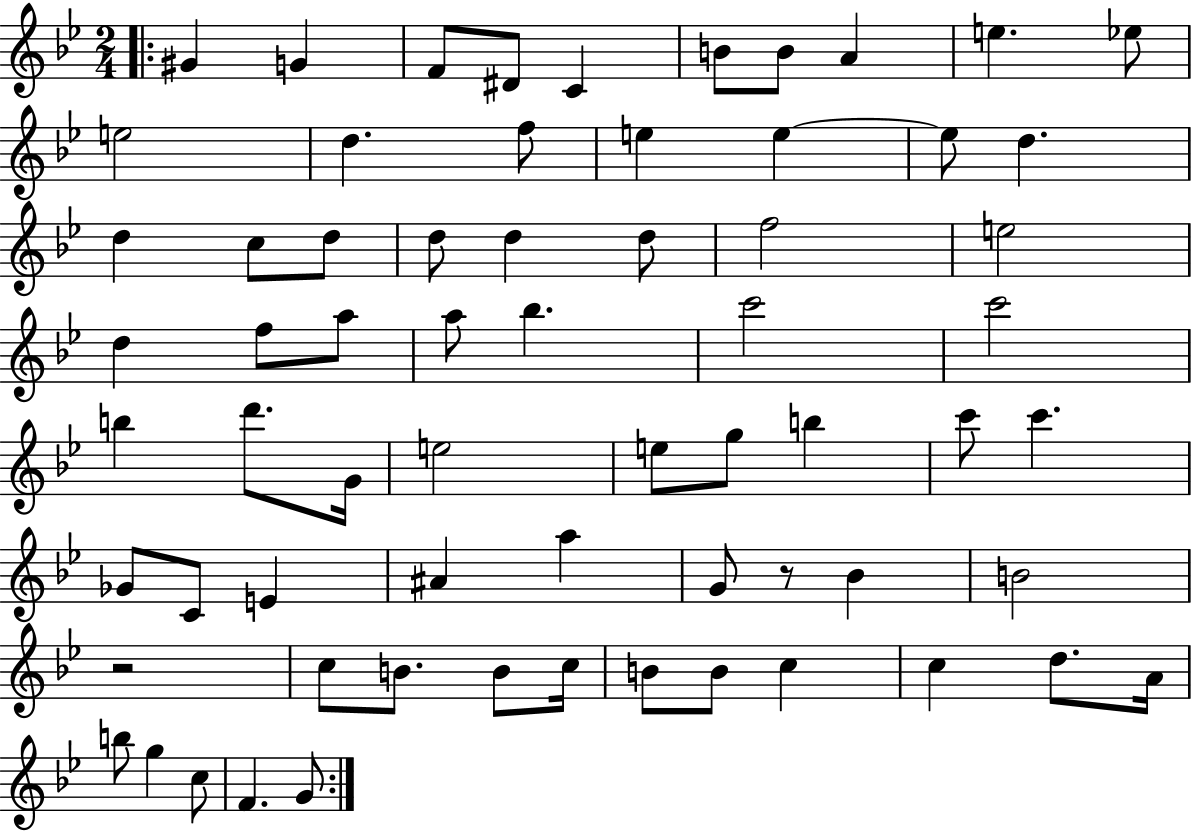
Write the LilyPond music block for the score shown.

{
  \clef treble
  \numericTimeSignature
  \time 2/4
  \key bes \major
  \repeat volta 2 { \bar ".|:" gis'4 g'4 | f'8 dis'8 c'4 | b'8 b'8 a'4 | e''4. ees''8 | \break e''2 | d''4. f''8 | e''4 e''4~ | e''8 d''4. | \break d''4 c''8 d''8 | d''8 d''4 d''8 | f''2 | e''2 | \break d''4 f''8 a''8 | a''8 bes''4. | c'''2 | c'''2 | \break b''4 d'''8. g'16 | e''2 | e''8 g''8 b''4 | c'''8 c'''4. | \break ges'8 c'8 e'4 | ais'4 a''4 | g'8 r8 bes'4 | b'2 | \break r2 | c''8 b'8. b'8 c''16 | b'8 b'8 c''4 | c''4 d''8. a'16 | \break b''8 g''4 c''8 | f'4. g'8 | }
}